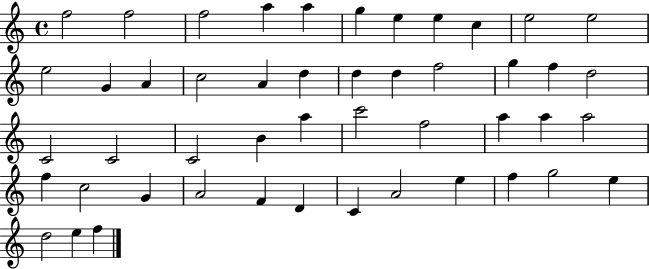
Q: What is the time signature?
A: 4/4